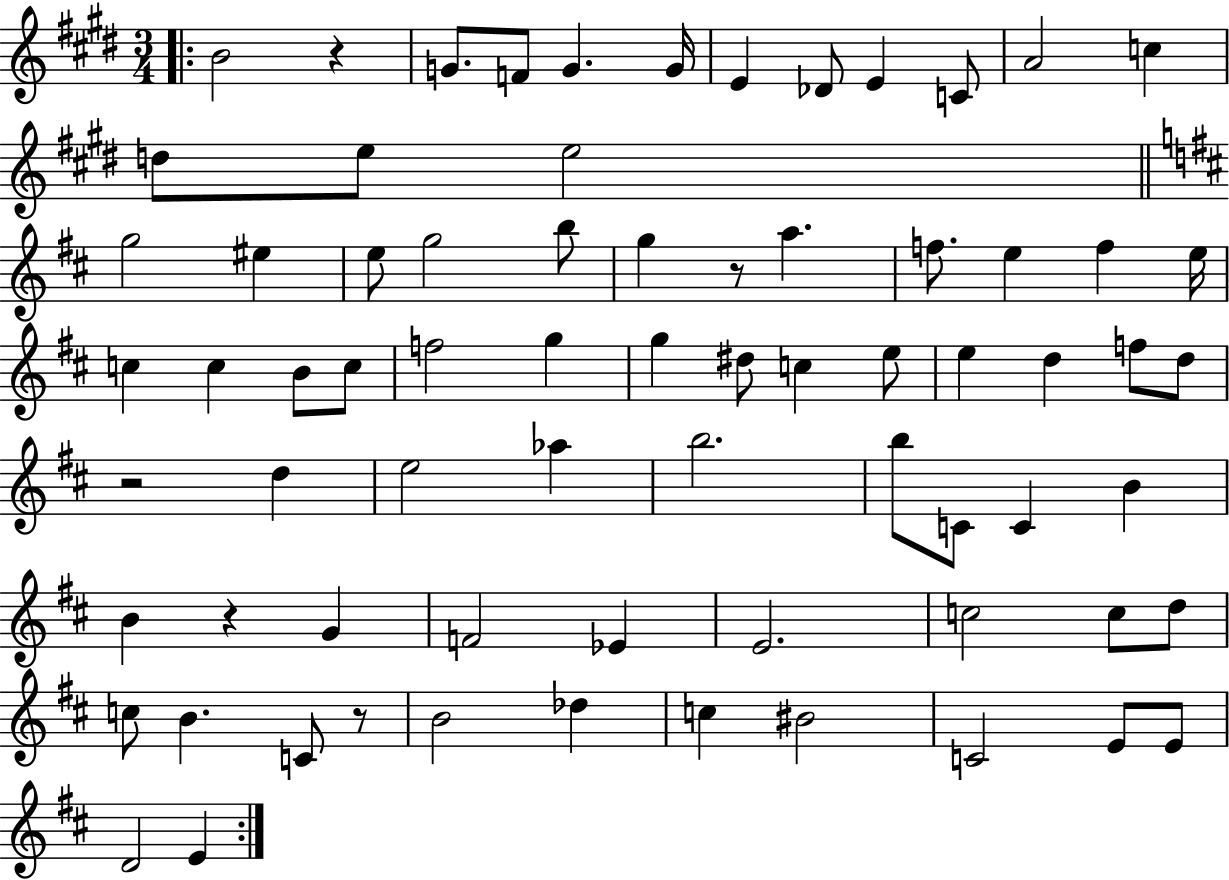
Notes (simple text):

B4/h R/q G4/e. F4/e G4/q. G4/s E4/q Db4/e E4/q C4/e A4/h C5/q D5/e E5/e E5/h G5/h E#5/q E5/e G5/h B5/e G5/q R/e A5/q. F5/e. E5/q F5/q E5/s C5/q C5/q B4/e C5/e F5/h G5/q G5/q D#5/e C5/q E5/e E5/q D5/q F5/e D5/e R/h D5/q E5/h Ab5/q B5/h. B5/e C4/e C4/q B4/q B4/q R/q G4/q F4/h Eb4/q E4/h. C5/h C5/e D5/e C5/e B4/q. C4/e R/e B4/h Db5/q C5/q B#4/h C4/h E4/e E4/e D4/h E4/q